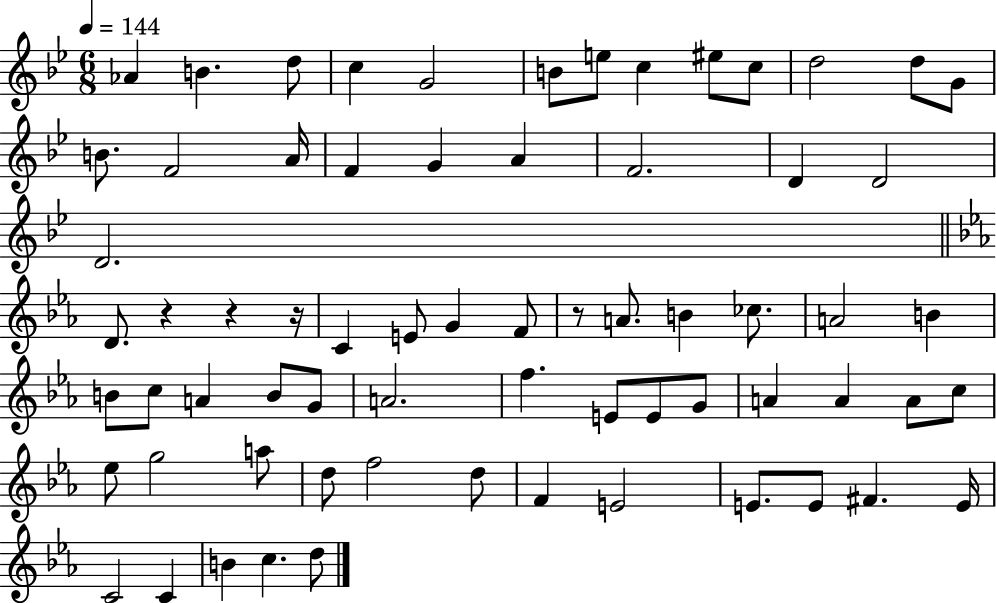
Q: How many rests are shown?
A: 4